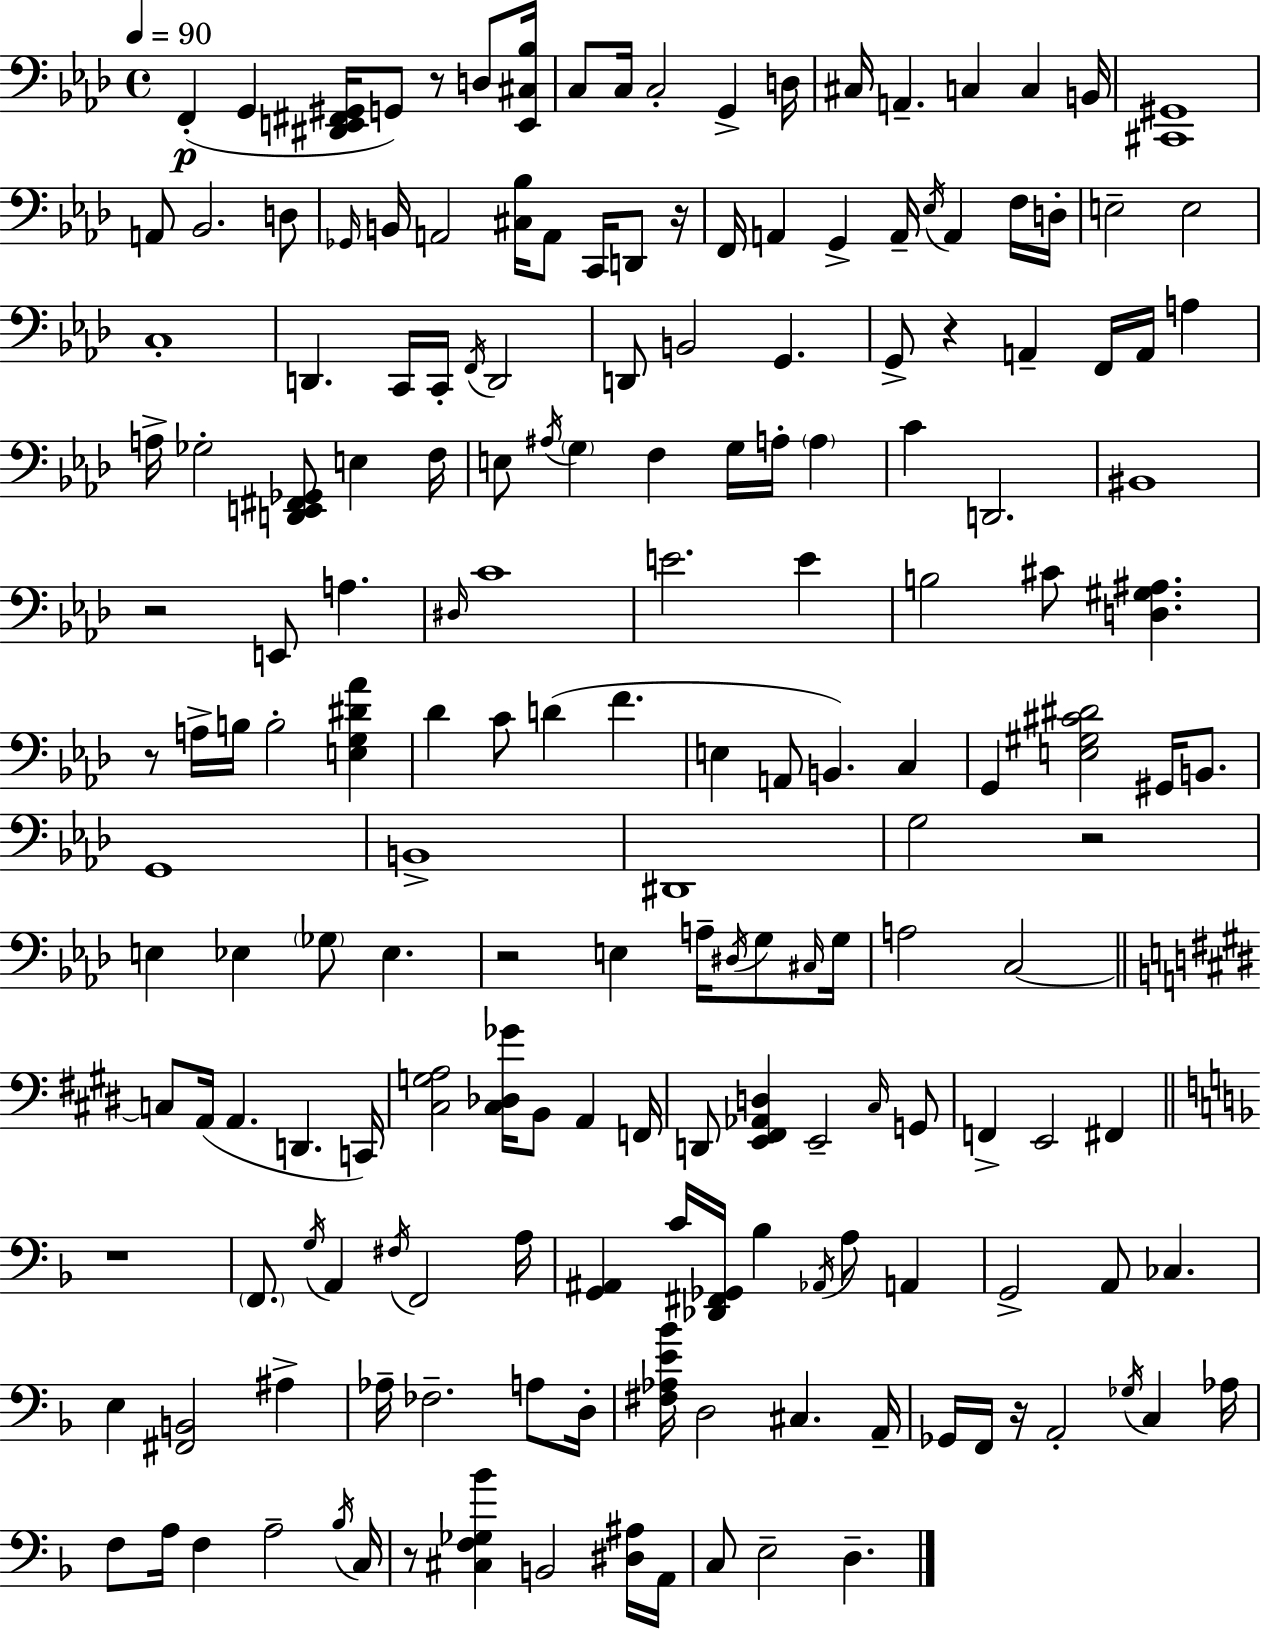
{
  \clef bass
  \time 4/4
  \defaultTimeSignature
  \key f \minor
  \tempo 4 = 90
  f,4-.(\p g,4 <dis, e, fis, gis,>16 g,8) r8 d8 <e, cis bes>16 | c8 c16 c2-. g,4-> d16 | cis16 a,4.-- c4 c4 b,16 | <cis, gis,>1 | \break a,8 bes,2. d8 | \grace { ges,16 } b,16 a,2 <cis bes>16 a,8 c,16 d,8 r16 | f,16 a,4 g,4-> a,16-- \acciaccatura { ees16 } a,4 f16 d16-. | e2-- e2 | \break c1-. | d,4. c,16 c,16-. \acciaccatura { f,16 } d,2 | d,8 b,2 g,4. | g,8-> r4 a,4-- f,16 a,16 a4 | \break a16-> ges2-. <d, e, fis, ges,>8 e4 f16 | e8 \acciaccatura { ais16 } \parenthesize g4 f4 g16 a16-. \parenthesize a4 | c'4 d,2. | bis,1 | \break r2 e,8 a4. | \grace { dis16 } c'1 | e'2. e'4 | b2 cis'8 <d gis ais>4. | \break r8 a16-> b16 b2-. <e g dis' aes'>4 | des'4 c'8 d'4( f'4. | e4 a,8 b,4.) c4 | g,4 <e gis cis' dis'>2 gis,16 b,8. | \break g,1 | b,1-> | dis,1 | g2 r2 | \break e4 ees4 \parenthesize ges8 ees4. | r2 e4 a16-- \acciaccatura { dis16 } g8 \grace { cis16 } g16 | a2 c2~ | \bar "||" \break \key e \major c8 a,16( a,4. d,4. c,16) | <cis g a>2 <cis des ges'>16 b,8 a,4 f,16 | d,8 <e, fis, aes, d>4 e,2-- \grace { cis16 } g,8 | f,4-> e,2 fis,4 | \break \bar "||" \break \key d \minor r1 | \parenthesize f,8. \acciaccatura { g16 } a,4 \acciaccatura { fis16 } f,2 a16 | <g, ais,>4 c'16 <des, fis, ges,>16 bes4 \acciaccatura { aes,16 } a8 a,4 | g,2-> a,8 ces4. | \break e4 <fis, b,>2 ais4-> | aes16-- fes2.-- a8 d16-. | <fis aes e' bes'>16 d2 cis4. a,16-- | ges,16 f,16 r16 a,2-. \acciaccatura { ges16 } c4 aes16 | \break f8 a16 f4 a2-- \acciaccatura { bes16 } c16 | r8 <cis f ges bes'>4 b,2 <dis ais>16 a,16 | c8 e2-- d4.-- | \bar "|."
}